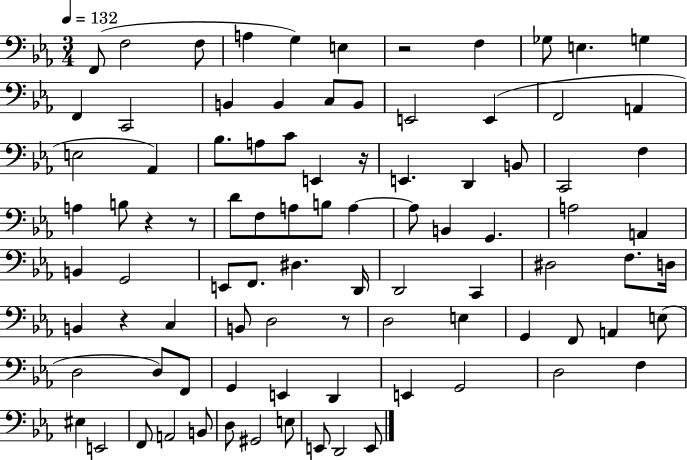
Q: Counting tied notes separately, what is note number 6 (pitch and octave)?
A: E3